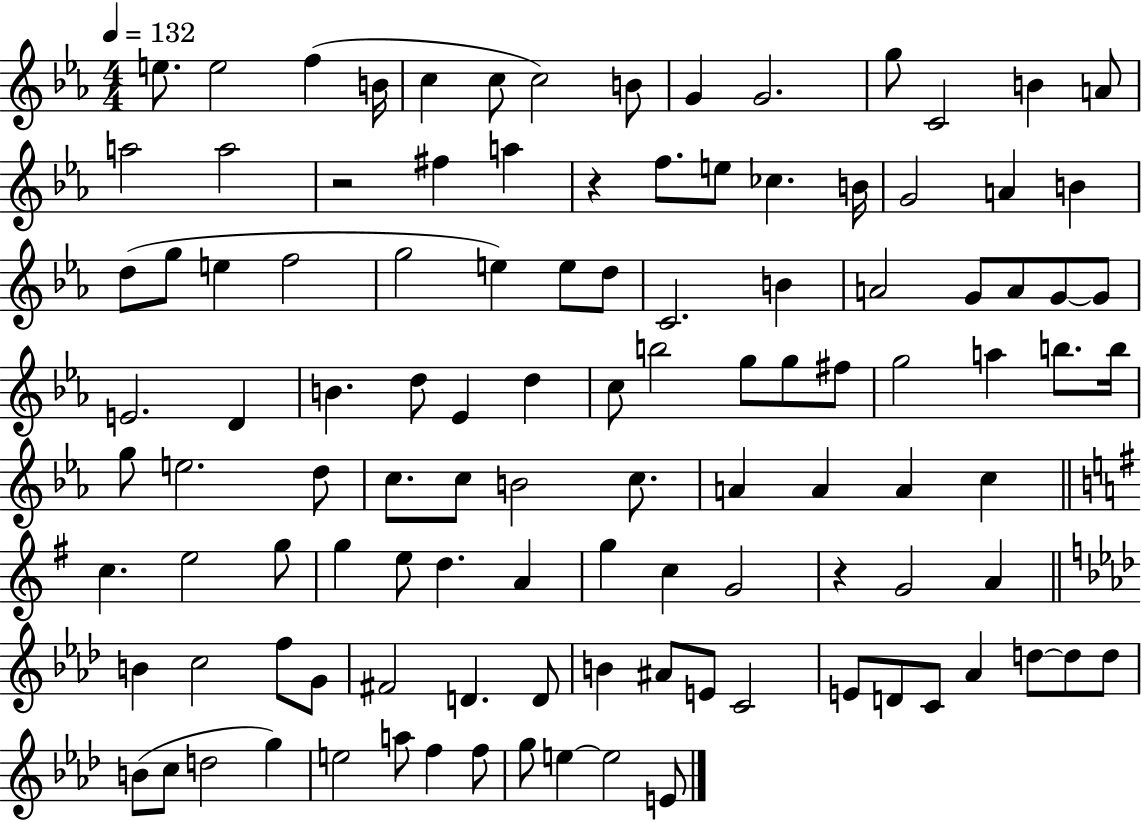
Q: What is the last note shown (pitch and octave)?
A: E4